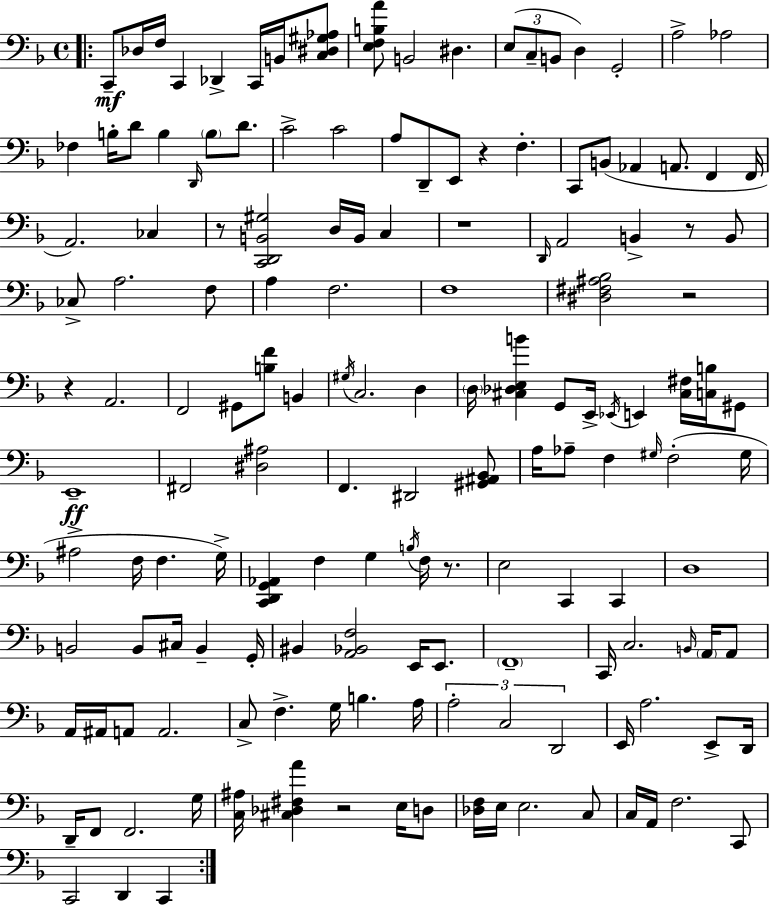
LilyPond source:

{
  \clef bass
  \time 4/4
  \defaultTimeSignature
  \key f \major
  \repeat volta 2 { \bar ".|:" c,8--\mf des16 f16 c,4 des,4-> c,16 b,16 <c dis gis aes>8 | <e f b a'>8 b,2 dis4. | \tuplet 3/2 { e8( c8-- b,8 } d4) g,2-. | a2-> aes2 | \break fes4 b16-. d'8 b4 \grace { d,16 } \parenthesize b8 d'8. | c'2-> c'2 | a8 d,8-- e,8 r4 f4.-. | c,8 b,8( aes,4 a,8. f,4 f,16 | \break a,2.) ces4 | r8 <c, d, b, gis>2 d16 b,16 c4 | r1 | \grace { d,16 } a,2 b,4-> r8 b,8 | \break ces8-> a2. f8 | a4 f2. | f1 | <dis fis ais bes>2 r2 | \break r4 a,2. | f,2 gis,8 <b f'>8 b,4 | \acciaccatura { gis16 } c2. d4 | \parenthesize d16 <cis des e b'>4 g,8 e,16-> \acciaccatura { ees,16 } e,4 <cis fis>16 <c b>16 gis,8 | \break e,1--\ff | fis,2 <dis ais>2 | f,4. dis,2 <gis, ais, bes,>8 | a16 aes8-- f4 \grace { gis16 } f2-.( gis16 | \break ais2-> f16 f4. g16->) | <c, d, g, aes,>4 f4 g4 \acciaccatura { b16 } f16 r8. | e2 c,4 c,4 | d1 | \break b,2 b,8 cis16 b,4-- g,16-. | bis,4 <a, bes, f>2 e,16 e,8. | \parenthesize f,1-- | c,16 c2. \grace { b,16 } \parenthesize a,16 a,8 | \break a,16 ais,16 a,8 a,2. | c8-> f4.-> g16 b4. a16 | \tuplet 3/2 { a2-. c2 d,2 } | e,16 a2. e,8-> d,16 | \break d,16-- f,8 f,2. g16 | <c ais>16 <cis des fis a'>4 r2 e16 d8 | <des f>16 e16 e2. c8 | c16 a,16 f2. c,8 | \break c,2 d,4 c,4 | }
}